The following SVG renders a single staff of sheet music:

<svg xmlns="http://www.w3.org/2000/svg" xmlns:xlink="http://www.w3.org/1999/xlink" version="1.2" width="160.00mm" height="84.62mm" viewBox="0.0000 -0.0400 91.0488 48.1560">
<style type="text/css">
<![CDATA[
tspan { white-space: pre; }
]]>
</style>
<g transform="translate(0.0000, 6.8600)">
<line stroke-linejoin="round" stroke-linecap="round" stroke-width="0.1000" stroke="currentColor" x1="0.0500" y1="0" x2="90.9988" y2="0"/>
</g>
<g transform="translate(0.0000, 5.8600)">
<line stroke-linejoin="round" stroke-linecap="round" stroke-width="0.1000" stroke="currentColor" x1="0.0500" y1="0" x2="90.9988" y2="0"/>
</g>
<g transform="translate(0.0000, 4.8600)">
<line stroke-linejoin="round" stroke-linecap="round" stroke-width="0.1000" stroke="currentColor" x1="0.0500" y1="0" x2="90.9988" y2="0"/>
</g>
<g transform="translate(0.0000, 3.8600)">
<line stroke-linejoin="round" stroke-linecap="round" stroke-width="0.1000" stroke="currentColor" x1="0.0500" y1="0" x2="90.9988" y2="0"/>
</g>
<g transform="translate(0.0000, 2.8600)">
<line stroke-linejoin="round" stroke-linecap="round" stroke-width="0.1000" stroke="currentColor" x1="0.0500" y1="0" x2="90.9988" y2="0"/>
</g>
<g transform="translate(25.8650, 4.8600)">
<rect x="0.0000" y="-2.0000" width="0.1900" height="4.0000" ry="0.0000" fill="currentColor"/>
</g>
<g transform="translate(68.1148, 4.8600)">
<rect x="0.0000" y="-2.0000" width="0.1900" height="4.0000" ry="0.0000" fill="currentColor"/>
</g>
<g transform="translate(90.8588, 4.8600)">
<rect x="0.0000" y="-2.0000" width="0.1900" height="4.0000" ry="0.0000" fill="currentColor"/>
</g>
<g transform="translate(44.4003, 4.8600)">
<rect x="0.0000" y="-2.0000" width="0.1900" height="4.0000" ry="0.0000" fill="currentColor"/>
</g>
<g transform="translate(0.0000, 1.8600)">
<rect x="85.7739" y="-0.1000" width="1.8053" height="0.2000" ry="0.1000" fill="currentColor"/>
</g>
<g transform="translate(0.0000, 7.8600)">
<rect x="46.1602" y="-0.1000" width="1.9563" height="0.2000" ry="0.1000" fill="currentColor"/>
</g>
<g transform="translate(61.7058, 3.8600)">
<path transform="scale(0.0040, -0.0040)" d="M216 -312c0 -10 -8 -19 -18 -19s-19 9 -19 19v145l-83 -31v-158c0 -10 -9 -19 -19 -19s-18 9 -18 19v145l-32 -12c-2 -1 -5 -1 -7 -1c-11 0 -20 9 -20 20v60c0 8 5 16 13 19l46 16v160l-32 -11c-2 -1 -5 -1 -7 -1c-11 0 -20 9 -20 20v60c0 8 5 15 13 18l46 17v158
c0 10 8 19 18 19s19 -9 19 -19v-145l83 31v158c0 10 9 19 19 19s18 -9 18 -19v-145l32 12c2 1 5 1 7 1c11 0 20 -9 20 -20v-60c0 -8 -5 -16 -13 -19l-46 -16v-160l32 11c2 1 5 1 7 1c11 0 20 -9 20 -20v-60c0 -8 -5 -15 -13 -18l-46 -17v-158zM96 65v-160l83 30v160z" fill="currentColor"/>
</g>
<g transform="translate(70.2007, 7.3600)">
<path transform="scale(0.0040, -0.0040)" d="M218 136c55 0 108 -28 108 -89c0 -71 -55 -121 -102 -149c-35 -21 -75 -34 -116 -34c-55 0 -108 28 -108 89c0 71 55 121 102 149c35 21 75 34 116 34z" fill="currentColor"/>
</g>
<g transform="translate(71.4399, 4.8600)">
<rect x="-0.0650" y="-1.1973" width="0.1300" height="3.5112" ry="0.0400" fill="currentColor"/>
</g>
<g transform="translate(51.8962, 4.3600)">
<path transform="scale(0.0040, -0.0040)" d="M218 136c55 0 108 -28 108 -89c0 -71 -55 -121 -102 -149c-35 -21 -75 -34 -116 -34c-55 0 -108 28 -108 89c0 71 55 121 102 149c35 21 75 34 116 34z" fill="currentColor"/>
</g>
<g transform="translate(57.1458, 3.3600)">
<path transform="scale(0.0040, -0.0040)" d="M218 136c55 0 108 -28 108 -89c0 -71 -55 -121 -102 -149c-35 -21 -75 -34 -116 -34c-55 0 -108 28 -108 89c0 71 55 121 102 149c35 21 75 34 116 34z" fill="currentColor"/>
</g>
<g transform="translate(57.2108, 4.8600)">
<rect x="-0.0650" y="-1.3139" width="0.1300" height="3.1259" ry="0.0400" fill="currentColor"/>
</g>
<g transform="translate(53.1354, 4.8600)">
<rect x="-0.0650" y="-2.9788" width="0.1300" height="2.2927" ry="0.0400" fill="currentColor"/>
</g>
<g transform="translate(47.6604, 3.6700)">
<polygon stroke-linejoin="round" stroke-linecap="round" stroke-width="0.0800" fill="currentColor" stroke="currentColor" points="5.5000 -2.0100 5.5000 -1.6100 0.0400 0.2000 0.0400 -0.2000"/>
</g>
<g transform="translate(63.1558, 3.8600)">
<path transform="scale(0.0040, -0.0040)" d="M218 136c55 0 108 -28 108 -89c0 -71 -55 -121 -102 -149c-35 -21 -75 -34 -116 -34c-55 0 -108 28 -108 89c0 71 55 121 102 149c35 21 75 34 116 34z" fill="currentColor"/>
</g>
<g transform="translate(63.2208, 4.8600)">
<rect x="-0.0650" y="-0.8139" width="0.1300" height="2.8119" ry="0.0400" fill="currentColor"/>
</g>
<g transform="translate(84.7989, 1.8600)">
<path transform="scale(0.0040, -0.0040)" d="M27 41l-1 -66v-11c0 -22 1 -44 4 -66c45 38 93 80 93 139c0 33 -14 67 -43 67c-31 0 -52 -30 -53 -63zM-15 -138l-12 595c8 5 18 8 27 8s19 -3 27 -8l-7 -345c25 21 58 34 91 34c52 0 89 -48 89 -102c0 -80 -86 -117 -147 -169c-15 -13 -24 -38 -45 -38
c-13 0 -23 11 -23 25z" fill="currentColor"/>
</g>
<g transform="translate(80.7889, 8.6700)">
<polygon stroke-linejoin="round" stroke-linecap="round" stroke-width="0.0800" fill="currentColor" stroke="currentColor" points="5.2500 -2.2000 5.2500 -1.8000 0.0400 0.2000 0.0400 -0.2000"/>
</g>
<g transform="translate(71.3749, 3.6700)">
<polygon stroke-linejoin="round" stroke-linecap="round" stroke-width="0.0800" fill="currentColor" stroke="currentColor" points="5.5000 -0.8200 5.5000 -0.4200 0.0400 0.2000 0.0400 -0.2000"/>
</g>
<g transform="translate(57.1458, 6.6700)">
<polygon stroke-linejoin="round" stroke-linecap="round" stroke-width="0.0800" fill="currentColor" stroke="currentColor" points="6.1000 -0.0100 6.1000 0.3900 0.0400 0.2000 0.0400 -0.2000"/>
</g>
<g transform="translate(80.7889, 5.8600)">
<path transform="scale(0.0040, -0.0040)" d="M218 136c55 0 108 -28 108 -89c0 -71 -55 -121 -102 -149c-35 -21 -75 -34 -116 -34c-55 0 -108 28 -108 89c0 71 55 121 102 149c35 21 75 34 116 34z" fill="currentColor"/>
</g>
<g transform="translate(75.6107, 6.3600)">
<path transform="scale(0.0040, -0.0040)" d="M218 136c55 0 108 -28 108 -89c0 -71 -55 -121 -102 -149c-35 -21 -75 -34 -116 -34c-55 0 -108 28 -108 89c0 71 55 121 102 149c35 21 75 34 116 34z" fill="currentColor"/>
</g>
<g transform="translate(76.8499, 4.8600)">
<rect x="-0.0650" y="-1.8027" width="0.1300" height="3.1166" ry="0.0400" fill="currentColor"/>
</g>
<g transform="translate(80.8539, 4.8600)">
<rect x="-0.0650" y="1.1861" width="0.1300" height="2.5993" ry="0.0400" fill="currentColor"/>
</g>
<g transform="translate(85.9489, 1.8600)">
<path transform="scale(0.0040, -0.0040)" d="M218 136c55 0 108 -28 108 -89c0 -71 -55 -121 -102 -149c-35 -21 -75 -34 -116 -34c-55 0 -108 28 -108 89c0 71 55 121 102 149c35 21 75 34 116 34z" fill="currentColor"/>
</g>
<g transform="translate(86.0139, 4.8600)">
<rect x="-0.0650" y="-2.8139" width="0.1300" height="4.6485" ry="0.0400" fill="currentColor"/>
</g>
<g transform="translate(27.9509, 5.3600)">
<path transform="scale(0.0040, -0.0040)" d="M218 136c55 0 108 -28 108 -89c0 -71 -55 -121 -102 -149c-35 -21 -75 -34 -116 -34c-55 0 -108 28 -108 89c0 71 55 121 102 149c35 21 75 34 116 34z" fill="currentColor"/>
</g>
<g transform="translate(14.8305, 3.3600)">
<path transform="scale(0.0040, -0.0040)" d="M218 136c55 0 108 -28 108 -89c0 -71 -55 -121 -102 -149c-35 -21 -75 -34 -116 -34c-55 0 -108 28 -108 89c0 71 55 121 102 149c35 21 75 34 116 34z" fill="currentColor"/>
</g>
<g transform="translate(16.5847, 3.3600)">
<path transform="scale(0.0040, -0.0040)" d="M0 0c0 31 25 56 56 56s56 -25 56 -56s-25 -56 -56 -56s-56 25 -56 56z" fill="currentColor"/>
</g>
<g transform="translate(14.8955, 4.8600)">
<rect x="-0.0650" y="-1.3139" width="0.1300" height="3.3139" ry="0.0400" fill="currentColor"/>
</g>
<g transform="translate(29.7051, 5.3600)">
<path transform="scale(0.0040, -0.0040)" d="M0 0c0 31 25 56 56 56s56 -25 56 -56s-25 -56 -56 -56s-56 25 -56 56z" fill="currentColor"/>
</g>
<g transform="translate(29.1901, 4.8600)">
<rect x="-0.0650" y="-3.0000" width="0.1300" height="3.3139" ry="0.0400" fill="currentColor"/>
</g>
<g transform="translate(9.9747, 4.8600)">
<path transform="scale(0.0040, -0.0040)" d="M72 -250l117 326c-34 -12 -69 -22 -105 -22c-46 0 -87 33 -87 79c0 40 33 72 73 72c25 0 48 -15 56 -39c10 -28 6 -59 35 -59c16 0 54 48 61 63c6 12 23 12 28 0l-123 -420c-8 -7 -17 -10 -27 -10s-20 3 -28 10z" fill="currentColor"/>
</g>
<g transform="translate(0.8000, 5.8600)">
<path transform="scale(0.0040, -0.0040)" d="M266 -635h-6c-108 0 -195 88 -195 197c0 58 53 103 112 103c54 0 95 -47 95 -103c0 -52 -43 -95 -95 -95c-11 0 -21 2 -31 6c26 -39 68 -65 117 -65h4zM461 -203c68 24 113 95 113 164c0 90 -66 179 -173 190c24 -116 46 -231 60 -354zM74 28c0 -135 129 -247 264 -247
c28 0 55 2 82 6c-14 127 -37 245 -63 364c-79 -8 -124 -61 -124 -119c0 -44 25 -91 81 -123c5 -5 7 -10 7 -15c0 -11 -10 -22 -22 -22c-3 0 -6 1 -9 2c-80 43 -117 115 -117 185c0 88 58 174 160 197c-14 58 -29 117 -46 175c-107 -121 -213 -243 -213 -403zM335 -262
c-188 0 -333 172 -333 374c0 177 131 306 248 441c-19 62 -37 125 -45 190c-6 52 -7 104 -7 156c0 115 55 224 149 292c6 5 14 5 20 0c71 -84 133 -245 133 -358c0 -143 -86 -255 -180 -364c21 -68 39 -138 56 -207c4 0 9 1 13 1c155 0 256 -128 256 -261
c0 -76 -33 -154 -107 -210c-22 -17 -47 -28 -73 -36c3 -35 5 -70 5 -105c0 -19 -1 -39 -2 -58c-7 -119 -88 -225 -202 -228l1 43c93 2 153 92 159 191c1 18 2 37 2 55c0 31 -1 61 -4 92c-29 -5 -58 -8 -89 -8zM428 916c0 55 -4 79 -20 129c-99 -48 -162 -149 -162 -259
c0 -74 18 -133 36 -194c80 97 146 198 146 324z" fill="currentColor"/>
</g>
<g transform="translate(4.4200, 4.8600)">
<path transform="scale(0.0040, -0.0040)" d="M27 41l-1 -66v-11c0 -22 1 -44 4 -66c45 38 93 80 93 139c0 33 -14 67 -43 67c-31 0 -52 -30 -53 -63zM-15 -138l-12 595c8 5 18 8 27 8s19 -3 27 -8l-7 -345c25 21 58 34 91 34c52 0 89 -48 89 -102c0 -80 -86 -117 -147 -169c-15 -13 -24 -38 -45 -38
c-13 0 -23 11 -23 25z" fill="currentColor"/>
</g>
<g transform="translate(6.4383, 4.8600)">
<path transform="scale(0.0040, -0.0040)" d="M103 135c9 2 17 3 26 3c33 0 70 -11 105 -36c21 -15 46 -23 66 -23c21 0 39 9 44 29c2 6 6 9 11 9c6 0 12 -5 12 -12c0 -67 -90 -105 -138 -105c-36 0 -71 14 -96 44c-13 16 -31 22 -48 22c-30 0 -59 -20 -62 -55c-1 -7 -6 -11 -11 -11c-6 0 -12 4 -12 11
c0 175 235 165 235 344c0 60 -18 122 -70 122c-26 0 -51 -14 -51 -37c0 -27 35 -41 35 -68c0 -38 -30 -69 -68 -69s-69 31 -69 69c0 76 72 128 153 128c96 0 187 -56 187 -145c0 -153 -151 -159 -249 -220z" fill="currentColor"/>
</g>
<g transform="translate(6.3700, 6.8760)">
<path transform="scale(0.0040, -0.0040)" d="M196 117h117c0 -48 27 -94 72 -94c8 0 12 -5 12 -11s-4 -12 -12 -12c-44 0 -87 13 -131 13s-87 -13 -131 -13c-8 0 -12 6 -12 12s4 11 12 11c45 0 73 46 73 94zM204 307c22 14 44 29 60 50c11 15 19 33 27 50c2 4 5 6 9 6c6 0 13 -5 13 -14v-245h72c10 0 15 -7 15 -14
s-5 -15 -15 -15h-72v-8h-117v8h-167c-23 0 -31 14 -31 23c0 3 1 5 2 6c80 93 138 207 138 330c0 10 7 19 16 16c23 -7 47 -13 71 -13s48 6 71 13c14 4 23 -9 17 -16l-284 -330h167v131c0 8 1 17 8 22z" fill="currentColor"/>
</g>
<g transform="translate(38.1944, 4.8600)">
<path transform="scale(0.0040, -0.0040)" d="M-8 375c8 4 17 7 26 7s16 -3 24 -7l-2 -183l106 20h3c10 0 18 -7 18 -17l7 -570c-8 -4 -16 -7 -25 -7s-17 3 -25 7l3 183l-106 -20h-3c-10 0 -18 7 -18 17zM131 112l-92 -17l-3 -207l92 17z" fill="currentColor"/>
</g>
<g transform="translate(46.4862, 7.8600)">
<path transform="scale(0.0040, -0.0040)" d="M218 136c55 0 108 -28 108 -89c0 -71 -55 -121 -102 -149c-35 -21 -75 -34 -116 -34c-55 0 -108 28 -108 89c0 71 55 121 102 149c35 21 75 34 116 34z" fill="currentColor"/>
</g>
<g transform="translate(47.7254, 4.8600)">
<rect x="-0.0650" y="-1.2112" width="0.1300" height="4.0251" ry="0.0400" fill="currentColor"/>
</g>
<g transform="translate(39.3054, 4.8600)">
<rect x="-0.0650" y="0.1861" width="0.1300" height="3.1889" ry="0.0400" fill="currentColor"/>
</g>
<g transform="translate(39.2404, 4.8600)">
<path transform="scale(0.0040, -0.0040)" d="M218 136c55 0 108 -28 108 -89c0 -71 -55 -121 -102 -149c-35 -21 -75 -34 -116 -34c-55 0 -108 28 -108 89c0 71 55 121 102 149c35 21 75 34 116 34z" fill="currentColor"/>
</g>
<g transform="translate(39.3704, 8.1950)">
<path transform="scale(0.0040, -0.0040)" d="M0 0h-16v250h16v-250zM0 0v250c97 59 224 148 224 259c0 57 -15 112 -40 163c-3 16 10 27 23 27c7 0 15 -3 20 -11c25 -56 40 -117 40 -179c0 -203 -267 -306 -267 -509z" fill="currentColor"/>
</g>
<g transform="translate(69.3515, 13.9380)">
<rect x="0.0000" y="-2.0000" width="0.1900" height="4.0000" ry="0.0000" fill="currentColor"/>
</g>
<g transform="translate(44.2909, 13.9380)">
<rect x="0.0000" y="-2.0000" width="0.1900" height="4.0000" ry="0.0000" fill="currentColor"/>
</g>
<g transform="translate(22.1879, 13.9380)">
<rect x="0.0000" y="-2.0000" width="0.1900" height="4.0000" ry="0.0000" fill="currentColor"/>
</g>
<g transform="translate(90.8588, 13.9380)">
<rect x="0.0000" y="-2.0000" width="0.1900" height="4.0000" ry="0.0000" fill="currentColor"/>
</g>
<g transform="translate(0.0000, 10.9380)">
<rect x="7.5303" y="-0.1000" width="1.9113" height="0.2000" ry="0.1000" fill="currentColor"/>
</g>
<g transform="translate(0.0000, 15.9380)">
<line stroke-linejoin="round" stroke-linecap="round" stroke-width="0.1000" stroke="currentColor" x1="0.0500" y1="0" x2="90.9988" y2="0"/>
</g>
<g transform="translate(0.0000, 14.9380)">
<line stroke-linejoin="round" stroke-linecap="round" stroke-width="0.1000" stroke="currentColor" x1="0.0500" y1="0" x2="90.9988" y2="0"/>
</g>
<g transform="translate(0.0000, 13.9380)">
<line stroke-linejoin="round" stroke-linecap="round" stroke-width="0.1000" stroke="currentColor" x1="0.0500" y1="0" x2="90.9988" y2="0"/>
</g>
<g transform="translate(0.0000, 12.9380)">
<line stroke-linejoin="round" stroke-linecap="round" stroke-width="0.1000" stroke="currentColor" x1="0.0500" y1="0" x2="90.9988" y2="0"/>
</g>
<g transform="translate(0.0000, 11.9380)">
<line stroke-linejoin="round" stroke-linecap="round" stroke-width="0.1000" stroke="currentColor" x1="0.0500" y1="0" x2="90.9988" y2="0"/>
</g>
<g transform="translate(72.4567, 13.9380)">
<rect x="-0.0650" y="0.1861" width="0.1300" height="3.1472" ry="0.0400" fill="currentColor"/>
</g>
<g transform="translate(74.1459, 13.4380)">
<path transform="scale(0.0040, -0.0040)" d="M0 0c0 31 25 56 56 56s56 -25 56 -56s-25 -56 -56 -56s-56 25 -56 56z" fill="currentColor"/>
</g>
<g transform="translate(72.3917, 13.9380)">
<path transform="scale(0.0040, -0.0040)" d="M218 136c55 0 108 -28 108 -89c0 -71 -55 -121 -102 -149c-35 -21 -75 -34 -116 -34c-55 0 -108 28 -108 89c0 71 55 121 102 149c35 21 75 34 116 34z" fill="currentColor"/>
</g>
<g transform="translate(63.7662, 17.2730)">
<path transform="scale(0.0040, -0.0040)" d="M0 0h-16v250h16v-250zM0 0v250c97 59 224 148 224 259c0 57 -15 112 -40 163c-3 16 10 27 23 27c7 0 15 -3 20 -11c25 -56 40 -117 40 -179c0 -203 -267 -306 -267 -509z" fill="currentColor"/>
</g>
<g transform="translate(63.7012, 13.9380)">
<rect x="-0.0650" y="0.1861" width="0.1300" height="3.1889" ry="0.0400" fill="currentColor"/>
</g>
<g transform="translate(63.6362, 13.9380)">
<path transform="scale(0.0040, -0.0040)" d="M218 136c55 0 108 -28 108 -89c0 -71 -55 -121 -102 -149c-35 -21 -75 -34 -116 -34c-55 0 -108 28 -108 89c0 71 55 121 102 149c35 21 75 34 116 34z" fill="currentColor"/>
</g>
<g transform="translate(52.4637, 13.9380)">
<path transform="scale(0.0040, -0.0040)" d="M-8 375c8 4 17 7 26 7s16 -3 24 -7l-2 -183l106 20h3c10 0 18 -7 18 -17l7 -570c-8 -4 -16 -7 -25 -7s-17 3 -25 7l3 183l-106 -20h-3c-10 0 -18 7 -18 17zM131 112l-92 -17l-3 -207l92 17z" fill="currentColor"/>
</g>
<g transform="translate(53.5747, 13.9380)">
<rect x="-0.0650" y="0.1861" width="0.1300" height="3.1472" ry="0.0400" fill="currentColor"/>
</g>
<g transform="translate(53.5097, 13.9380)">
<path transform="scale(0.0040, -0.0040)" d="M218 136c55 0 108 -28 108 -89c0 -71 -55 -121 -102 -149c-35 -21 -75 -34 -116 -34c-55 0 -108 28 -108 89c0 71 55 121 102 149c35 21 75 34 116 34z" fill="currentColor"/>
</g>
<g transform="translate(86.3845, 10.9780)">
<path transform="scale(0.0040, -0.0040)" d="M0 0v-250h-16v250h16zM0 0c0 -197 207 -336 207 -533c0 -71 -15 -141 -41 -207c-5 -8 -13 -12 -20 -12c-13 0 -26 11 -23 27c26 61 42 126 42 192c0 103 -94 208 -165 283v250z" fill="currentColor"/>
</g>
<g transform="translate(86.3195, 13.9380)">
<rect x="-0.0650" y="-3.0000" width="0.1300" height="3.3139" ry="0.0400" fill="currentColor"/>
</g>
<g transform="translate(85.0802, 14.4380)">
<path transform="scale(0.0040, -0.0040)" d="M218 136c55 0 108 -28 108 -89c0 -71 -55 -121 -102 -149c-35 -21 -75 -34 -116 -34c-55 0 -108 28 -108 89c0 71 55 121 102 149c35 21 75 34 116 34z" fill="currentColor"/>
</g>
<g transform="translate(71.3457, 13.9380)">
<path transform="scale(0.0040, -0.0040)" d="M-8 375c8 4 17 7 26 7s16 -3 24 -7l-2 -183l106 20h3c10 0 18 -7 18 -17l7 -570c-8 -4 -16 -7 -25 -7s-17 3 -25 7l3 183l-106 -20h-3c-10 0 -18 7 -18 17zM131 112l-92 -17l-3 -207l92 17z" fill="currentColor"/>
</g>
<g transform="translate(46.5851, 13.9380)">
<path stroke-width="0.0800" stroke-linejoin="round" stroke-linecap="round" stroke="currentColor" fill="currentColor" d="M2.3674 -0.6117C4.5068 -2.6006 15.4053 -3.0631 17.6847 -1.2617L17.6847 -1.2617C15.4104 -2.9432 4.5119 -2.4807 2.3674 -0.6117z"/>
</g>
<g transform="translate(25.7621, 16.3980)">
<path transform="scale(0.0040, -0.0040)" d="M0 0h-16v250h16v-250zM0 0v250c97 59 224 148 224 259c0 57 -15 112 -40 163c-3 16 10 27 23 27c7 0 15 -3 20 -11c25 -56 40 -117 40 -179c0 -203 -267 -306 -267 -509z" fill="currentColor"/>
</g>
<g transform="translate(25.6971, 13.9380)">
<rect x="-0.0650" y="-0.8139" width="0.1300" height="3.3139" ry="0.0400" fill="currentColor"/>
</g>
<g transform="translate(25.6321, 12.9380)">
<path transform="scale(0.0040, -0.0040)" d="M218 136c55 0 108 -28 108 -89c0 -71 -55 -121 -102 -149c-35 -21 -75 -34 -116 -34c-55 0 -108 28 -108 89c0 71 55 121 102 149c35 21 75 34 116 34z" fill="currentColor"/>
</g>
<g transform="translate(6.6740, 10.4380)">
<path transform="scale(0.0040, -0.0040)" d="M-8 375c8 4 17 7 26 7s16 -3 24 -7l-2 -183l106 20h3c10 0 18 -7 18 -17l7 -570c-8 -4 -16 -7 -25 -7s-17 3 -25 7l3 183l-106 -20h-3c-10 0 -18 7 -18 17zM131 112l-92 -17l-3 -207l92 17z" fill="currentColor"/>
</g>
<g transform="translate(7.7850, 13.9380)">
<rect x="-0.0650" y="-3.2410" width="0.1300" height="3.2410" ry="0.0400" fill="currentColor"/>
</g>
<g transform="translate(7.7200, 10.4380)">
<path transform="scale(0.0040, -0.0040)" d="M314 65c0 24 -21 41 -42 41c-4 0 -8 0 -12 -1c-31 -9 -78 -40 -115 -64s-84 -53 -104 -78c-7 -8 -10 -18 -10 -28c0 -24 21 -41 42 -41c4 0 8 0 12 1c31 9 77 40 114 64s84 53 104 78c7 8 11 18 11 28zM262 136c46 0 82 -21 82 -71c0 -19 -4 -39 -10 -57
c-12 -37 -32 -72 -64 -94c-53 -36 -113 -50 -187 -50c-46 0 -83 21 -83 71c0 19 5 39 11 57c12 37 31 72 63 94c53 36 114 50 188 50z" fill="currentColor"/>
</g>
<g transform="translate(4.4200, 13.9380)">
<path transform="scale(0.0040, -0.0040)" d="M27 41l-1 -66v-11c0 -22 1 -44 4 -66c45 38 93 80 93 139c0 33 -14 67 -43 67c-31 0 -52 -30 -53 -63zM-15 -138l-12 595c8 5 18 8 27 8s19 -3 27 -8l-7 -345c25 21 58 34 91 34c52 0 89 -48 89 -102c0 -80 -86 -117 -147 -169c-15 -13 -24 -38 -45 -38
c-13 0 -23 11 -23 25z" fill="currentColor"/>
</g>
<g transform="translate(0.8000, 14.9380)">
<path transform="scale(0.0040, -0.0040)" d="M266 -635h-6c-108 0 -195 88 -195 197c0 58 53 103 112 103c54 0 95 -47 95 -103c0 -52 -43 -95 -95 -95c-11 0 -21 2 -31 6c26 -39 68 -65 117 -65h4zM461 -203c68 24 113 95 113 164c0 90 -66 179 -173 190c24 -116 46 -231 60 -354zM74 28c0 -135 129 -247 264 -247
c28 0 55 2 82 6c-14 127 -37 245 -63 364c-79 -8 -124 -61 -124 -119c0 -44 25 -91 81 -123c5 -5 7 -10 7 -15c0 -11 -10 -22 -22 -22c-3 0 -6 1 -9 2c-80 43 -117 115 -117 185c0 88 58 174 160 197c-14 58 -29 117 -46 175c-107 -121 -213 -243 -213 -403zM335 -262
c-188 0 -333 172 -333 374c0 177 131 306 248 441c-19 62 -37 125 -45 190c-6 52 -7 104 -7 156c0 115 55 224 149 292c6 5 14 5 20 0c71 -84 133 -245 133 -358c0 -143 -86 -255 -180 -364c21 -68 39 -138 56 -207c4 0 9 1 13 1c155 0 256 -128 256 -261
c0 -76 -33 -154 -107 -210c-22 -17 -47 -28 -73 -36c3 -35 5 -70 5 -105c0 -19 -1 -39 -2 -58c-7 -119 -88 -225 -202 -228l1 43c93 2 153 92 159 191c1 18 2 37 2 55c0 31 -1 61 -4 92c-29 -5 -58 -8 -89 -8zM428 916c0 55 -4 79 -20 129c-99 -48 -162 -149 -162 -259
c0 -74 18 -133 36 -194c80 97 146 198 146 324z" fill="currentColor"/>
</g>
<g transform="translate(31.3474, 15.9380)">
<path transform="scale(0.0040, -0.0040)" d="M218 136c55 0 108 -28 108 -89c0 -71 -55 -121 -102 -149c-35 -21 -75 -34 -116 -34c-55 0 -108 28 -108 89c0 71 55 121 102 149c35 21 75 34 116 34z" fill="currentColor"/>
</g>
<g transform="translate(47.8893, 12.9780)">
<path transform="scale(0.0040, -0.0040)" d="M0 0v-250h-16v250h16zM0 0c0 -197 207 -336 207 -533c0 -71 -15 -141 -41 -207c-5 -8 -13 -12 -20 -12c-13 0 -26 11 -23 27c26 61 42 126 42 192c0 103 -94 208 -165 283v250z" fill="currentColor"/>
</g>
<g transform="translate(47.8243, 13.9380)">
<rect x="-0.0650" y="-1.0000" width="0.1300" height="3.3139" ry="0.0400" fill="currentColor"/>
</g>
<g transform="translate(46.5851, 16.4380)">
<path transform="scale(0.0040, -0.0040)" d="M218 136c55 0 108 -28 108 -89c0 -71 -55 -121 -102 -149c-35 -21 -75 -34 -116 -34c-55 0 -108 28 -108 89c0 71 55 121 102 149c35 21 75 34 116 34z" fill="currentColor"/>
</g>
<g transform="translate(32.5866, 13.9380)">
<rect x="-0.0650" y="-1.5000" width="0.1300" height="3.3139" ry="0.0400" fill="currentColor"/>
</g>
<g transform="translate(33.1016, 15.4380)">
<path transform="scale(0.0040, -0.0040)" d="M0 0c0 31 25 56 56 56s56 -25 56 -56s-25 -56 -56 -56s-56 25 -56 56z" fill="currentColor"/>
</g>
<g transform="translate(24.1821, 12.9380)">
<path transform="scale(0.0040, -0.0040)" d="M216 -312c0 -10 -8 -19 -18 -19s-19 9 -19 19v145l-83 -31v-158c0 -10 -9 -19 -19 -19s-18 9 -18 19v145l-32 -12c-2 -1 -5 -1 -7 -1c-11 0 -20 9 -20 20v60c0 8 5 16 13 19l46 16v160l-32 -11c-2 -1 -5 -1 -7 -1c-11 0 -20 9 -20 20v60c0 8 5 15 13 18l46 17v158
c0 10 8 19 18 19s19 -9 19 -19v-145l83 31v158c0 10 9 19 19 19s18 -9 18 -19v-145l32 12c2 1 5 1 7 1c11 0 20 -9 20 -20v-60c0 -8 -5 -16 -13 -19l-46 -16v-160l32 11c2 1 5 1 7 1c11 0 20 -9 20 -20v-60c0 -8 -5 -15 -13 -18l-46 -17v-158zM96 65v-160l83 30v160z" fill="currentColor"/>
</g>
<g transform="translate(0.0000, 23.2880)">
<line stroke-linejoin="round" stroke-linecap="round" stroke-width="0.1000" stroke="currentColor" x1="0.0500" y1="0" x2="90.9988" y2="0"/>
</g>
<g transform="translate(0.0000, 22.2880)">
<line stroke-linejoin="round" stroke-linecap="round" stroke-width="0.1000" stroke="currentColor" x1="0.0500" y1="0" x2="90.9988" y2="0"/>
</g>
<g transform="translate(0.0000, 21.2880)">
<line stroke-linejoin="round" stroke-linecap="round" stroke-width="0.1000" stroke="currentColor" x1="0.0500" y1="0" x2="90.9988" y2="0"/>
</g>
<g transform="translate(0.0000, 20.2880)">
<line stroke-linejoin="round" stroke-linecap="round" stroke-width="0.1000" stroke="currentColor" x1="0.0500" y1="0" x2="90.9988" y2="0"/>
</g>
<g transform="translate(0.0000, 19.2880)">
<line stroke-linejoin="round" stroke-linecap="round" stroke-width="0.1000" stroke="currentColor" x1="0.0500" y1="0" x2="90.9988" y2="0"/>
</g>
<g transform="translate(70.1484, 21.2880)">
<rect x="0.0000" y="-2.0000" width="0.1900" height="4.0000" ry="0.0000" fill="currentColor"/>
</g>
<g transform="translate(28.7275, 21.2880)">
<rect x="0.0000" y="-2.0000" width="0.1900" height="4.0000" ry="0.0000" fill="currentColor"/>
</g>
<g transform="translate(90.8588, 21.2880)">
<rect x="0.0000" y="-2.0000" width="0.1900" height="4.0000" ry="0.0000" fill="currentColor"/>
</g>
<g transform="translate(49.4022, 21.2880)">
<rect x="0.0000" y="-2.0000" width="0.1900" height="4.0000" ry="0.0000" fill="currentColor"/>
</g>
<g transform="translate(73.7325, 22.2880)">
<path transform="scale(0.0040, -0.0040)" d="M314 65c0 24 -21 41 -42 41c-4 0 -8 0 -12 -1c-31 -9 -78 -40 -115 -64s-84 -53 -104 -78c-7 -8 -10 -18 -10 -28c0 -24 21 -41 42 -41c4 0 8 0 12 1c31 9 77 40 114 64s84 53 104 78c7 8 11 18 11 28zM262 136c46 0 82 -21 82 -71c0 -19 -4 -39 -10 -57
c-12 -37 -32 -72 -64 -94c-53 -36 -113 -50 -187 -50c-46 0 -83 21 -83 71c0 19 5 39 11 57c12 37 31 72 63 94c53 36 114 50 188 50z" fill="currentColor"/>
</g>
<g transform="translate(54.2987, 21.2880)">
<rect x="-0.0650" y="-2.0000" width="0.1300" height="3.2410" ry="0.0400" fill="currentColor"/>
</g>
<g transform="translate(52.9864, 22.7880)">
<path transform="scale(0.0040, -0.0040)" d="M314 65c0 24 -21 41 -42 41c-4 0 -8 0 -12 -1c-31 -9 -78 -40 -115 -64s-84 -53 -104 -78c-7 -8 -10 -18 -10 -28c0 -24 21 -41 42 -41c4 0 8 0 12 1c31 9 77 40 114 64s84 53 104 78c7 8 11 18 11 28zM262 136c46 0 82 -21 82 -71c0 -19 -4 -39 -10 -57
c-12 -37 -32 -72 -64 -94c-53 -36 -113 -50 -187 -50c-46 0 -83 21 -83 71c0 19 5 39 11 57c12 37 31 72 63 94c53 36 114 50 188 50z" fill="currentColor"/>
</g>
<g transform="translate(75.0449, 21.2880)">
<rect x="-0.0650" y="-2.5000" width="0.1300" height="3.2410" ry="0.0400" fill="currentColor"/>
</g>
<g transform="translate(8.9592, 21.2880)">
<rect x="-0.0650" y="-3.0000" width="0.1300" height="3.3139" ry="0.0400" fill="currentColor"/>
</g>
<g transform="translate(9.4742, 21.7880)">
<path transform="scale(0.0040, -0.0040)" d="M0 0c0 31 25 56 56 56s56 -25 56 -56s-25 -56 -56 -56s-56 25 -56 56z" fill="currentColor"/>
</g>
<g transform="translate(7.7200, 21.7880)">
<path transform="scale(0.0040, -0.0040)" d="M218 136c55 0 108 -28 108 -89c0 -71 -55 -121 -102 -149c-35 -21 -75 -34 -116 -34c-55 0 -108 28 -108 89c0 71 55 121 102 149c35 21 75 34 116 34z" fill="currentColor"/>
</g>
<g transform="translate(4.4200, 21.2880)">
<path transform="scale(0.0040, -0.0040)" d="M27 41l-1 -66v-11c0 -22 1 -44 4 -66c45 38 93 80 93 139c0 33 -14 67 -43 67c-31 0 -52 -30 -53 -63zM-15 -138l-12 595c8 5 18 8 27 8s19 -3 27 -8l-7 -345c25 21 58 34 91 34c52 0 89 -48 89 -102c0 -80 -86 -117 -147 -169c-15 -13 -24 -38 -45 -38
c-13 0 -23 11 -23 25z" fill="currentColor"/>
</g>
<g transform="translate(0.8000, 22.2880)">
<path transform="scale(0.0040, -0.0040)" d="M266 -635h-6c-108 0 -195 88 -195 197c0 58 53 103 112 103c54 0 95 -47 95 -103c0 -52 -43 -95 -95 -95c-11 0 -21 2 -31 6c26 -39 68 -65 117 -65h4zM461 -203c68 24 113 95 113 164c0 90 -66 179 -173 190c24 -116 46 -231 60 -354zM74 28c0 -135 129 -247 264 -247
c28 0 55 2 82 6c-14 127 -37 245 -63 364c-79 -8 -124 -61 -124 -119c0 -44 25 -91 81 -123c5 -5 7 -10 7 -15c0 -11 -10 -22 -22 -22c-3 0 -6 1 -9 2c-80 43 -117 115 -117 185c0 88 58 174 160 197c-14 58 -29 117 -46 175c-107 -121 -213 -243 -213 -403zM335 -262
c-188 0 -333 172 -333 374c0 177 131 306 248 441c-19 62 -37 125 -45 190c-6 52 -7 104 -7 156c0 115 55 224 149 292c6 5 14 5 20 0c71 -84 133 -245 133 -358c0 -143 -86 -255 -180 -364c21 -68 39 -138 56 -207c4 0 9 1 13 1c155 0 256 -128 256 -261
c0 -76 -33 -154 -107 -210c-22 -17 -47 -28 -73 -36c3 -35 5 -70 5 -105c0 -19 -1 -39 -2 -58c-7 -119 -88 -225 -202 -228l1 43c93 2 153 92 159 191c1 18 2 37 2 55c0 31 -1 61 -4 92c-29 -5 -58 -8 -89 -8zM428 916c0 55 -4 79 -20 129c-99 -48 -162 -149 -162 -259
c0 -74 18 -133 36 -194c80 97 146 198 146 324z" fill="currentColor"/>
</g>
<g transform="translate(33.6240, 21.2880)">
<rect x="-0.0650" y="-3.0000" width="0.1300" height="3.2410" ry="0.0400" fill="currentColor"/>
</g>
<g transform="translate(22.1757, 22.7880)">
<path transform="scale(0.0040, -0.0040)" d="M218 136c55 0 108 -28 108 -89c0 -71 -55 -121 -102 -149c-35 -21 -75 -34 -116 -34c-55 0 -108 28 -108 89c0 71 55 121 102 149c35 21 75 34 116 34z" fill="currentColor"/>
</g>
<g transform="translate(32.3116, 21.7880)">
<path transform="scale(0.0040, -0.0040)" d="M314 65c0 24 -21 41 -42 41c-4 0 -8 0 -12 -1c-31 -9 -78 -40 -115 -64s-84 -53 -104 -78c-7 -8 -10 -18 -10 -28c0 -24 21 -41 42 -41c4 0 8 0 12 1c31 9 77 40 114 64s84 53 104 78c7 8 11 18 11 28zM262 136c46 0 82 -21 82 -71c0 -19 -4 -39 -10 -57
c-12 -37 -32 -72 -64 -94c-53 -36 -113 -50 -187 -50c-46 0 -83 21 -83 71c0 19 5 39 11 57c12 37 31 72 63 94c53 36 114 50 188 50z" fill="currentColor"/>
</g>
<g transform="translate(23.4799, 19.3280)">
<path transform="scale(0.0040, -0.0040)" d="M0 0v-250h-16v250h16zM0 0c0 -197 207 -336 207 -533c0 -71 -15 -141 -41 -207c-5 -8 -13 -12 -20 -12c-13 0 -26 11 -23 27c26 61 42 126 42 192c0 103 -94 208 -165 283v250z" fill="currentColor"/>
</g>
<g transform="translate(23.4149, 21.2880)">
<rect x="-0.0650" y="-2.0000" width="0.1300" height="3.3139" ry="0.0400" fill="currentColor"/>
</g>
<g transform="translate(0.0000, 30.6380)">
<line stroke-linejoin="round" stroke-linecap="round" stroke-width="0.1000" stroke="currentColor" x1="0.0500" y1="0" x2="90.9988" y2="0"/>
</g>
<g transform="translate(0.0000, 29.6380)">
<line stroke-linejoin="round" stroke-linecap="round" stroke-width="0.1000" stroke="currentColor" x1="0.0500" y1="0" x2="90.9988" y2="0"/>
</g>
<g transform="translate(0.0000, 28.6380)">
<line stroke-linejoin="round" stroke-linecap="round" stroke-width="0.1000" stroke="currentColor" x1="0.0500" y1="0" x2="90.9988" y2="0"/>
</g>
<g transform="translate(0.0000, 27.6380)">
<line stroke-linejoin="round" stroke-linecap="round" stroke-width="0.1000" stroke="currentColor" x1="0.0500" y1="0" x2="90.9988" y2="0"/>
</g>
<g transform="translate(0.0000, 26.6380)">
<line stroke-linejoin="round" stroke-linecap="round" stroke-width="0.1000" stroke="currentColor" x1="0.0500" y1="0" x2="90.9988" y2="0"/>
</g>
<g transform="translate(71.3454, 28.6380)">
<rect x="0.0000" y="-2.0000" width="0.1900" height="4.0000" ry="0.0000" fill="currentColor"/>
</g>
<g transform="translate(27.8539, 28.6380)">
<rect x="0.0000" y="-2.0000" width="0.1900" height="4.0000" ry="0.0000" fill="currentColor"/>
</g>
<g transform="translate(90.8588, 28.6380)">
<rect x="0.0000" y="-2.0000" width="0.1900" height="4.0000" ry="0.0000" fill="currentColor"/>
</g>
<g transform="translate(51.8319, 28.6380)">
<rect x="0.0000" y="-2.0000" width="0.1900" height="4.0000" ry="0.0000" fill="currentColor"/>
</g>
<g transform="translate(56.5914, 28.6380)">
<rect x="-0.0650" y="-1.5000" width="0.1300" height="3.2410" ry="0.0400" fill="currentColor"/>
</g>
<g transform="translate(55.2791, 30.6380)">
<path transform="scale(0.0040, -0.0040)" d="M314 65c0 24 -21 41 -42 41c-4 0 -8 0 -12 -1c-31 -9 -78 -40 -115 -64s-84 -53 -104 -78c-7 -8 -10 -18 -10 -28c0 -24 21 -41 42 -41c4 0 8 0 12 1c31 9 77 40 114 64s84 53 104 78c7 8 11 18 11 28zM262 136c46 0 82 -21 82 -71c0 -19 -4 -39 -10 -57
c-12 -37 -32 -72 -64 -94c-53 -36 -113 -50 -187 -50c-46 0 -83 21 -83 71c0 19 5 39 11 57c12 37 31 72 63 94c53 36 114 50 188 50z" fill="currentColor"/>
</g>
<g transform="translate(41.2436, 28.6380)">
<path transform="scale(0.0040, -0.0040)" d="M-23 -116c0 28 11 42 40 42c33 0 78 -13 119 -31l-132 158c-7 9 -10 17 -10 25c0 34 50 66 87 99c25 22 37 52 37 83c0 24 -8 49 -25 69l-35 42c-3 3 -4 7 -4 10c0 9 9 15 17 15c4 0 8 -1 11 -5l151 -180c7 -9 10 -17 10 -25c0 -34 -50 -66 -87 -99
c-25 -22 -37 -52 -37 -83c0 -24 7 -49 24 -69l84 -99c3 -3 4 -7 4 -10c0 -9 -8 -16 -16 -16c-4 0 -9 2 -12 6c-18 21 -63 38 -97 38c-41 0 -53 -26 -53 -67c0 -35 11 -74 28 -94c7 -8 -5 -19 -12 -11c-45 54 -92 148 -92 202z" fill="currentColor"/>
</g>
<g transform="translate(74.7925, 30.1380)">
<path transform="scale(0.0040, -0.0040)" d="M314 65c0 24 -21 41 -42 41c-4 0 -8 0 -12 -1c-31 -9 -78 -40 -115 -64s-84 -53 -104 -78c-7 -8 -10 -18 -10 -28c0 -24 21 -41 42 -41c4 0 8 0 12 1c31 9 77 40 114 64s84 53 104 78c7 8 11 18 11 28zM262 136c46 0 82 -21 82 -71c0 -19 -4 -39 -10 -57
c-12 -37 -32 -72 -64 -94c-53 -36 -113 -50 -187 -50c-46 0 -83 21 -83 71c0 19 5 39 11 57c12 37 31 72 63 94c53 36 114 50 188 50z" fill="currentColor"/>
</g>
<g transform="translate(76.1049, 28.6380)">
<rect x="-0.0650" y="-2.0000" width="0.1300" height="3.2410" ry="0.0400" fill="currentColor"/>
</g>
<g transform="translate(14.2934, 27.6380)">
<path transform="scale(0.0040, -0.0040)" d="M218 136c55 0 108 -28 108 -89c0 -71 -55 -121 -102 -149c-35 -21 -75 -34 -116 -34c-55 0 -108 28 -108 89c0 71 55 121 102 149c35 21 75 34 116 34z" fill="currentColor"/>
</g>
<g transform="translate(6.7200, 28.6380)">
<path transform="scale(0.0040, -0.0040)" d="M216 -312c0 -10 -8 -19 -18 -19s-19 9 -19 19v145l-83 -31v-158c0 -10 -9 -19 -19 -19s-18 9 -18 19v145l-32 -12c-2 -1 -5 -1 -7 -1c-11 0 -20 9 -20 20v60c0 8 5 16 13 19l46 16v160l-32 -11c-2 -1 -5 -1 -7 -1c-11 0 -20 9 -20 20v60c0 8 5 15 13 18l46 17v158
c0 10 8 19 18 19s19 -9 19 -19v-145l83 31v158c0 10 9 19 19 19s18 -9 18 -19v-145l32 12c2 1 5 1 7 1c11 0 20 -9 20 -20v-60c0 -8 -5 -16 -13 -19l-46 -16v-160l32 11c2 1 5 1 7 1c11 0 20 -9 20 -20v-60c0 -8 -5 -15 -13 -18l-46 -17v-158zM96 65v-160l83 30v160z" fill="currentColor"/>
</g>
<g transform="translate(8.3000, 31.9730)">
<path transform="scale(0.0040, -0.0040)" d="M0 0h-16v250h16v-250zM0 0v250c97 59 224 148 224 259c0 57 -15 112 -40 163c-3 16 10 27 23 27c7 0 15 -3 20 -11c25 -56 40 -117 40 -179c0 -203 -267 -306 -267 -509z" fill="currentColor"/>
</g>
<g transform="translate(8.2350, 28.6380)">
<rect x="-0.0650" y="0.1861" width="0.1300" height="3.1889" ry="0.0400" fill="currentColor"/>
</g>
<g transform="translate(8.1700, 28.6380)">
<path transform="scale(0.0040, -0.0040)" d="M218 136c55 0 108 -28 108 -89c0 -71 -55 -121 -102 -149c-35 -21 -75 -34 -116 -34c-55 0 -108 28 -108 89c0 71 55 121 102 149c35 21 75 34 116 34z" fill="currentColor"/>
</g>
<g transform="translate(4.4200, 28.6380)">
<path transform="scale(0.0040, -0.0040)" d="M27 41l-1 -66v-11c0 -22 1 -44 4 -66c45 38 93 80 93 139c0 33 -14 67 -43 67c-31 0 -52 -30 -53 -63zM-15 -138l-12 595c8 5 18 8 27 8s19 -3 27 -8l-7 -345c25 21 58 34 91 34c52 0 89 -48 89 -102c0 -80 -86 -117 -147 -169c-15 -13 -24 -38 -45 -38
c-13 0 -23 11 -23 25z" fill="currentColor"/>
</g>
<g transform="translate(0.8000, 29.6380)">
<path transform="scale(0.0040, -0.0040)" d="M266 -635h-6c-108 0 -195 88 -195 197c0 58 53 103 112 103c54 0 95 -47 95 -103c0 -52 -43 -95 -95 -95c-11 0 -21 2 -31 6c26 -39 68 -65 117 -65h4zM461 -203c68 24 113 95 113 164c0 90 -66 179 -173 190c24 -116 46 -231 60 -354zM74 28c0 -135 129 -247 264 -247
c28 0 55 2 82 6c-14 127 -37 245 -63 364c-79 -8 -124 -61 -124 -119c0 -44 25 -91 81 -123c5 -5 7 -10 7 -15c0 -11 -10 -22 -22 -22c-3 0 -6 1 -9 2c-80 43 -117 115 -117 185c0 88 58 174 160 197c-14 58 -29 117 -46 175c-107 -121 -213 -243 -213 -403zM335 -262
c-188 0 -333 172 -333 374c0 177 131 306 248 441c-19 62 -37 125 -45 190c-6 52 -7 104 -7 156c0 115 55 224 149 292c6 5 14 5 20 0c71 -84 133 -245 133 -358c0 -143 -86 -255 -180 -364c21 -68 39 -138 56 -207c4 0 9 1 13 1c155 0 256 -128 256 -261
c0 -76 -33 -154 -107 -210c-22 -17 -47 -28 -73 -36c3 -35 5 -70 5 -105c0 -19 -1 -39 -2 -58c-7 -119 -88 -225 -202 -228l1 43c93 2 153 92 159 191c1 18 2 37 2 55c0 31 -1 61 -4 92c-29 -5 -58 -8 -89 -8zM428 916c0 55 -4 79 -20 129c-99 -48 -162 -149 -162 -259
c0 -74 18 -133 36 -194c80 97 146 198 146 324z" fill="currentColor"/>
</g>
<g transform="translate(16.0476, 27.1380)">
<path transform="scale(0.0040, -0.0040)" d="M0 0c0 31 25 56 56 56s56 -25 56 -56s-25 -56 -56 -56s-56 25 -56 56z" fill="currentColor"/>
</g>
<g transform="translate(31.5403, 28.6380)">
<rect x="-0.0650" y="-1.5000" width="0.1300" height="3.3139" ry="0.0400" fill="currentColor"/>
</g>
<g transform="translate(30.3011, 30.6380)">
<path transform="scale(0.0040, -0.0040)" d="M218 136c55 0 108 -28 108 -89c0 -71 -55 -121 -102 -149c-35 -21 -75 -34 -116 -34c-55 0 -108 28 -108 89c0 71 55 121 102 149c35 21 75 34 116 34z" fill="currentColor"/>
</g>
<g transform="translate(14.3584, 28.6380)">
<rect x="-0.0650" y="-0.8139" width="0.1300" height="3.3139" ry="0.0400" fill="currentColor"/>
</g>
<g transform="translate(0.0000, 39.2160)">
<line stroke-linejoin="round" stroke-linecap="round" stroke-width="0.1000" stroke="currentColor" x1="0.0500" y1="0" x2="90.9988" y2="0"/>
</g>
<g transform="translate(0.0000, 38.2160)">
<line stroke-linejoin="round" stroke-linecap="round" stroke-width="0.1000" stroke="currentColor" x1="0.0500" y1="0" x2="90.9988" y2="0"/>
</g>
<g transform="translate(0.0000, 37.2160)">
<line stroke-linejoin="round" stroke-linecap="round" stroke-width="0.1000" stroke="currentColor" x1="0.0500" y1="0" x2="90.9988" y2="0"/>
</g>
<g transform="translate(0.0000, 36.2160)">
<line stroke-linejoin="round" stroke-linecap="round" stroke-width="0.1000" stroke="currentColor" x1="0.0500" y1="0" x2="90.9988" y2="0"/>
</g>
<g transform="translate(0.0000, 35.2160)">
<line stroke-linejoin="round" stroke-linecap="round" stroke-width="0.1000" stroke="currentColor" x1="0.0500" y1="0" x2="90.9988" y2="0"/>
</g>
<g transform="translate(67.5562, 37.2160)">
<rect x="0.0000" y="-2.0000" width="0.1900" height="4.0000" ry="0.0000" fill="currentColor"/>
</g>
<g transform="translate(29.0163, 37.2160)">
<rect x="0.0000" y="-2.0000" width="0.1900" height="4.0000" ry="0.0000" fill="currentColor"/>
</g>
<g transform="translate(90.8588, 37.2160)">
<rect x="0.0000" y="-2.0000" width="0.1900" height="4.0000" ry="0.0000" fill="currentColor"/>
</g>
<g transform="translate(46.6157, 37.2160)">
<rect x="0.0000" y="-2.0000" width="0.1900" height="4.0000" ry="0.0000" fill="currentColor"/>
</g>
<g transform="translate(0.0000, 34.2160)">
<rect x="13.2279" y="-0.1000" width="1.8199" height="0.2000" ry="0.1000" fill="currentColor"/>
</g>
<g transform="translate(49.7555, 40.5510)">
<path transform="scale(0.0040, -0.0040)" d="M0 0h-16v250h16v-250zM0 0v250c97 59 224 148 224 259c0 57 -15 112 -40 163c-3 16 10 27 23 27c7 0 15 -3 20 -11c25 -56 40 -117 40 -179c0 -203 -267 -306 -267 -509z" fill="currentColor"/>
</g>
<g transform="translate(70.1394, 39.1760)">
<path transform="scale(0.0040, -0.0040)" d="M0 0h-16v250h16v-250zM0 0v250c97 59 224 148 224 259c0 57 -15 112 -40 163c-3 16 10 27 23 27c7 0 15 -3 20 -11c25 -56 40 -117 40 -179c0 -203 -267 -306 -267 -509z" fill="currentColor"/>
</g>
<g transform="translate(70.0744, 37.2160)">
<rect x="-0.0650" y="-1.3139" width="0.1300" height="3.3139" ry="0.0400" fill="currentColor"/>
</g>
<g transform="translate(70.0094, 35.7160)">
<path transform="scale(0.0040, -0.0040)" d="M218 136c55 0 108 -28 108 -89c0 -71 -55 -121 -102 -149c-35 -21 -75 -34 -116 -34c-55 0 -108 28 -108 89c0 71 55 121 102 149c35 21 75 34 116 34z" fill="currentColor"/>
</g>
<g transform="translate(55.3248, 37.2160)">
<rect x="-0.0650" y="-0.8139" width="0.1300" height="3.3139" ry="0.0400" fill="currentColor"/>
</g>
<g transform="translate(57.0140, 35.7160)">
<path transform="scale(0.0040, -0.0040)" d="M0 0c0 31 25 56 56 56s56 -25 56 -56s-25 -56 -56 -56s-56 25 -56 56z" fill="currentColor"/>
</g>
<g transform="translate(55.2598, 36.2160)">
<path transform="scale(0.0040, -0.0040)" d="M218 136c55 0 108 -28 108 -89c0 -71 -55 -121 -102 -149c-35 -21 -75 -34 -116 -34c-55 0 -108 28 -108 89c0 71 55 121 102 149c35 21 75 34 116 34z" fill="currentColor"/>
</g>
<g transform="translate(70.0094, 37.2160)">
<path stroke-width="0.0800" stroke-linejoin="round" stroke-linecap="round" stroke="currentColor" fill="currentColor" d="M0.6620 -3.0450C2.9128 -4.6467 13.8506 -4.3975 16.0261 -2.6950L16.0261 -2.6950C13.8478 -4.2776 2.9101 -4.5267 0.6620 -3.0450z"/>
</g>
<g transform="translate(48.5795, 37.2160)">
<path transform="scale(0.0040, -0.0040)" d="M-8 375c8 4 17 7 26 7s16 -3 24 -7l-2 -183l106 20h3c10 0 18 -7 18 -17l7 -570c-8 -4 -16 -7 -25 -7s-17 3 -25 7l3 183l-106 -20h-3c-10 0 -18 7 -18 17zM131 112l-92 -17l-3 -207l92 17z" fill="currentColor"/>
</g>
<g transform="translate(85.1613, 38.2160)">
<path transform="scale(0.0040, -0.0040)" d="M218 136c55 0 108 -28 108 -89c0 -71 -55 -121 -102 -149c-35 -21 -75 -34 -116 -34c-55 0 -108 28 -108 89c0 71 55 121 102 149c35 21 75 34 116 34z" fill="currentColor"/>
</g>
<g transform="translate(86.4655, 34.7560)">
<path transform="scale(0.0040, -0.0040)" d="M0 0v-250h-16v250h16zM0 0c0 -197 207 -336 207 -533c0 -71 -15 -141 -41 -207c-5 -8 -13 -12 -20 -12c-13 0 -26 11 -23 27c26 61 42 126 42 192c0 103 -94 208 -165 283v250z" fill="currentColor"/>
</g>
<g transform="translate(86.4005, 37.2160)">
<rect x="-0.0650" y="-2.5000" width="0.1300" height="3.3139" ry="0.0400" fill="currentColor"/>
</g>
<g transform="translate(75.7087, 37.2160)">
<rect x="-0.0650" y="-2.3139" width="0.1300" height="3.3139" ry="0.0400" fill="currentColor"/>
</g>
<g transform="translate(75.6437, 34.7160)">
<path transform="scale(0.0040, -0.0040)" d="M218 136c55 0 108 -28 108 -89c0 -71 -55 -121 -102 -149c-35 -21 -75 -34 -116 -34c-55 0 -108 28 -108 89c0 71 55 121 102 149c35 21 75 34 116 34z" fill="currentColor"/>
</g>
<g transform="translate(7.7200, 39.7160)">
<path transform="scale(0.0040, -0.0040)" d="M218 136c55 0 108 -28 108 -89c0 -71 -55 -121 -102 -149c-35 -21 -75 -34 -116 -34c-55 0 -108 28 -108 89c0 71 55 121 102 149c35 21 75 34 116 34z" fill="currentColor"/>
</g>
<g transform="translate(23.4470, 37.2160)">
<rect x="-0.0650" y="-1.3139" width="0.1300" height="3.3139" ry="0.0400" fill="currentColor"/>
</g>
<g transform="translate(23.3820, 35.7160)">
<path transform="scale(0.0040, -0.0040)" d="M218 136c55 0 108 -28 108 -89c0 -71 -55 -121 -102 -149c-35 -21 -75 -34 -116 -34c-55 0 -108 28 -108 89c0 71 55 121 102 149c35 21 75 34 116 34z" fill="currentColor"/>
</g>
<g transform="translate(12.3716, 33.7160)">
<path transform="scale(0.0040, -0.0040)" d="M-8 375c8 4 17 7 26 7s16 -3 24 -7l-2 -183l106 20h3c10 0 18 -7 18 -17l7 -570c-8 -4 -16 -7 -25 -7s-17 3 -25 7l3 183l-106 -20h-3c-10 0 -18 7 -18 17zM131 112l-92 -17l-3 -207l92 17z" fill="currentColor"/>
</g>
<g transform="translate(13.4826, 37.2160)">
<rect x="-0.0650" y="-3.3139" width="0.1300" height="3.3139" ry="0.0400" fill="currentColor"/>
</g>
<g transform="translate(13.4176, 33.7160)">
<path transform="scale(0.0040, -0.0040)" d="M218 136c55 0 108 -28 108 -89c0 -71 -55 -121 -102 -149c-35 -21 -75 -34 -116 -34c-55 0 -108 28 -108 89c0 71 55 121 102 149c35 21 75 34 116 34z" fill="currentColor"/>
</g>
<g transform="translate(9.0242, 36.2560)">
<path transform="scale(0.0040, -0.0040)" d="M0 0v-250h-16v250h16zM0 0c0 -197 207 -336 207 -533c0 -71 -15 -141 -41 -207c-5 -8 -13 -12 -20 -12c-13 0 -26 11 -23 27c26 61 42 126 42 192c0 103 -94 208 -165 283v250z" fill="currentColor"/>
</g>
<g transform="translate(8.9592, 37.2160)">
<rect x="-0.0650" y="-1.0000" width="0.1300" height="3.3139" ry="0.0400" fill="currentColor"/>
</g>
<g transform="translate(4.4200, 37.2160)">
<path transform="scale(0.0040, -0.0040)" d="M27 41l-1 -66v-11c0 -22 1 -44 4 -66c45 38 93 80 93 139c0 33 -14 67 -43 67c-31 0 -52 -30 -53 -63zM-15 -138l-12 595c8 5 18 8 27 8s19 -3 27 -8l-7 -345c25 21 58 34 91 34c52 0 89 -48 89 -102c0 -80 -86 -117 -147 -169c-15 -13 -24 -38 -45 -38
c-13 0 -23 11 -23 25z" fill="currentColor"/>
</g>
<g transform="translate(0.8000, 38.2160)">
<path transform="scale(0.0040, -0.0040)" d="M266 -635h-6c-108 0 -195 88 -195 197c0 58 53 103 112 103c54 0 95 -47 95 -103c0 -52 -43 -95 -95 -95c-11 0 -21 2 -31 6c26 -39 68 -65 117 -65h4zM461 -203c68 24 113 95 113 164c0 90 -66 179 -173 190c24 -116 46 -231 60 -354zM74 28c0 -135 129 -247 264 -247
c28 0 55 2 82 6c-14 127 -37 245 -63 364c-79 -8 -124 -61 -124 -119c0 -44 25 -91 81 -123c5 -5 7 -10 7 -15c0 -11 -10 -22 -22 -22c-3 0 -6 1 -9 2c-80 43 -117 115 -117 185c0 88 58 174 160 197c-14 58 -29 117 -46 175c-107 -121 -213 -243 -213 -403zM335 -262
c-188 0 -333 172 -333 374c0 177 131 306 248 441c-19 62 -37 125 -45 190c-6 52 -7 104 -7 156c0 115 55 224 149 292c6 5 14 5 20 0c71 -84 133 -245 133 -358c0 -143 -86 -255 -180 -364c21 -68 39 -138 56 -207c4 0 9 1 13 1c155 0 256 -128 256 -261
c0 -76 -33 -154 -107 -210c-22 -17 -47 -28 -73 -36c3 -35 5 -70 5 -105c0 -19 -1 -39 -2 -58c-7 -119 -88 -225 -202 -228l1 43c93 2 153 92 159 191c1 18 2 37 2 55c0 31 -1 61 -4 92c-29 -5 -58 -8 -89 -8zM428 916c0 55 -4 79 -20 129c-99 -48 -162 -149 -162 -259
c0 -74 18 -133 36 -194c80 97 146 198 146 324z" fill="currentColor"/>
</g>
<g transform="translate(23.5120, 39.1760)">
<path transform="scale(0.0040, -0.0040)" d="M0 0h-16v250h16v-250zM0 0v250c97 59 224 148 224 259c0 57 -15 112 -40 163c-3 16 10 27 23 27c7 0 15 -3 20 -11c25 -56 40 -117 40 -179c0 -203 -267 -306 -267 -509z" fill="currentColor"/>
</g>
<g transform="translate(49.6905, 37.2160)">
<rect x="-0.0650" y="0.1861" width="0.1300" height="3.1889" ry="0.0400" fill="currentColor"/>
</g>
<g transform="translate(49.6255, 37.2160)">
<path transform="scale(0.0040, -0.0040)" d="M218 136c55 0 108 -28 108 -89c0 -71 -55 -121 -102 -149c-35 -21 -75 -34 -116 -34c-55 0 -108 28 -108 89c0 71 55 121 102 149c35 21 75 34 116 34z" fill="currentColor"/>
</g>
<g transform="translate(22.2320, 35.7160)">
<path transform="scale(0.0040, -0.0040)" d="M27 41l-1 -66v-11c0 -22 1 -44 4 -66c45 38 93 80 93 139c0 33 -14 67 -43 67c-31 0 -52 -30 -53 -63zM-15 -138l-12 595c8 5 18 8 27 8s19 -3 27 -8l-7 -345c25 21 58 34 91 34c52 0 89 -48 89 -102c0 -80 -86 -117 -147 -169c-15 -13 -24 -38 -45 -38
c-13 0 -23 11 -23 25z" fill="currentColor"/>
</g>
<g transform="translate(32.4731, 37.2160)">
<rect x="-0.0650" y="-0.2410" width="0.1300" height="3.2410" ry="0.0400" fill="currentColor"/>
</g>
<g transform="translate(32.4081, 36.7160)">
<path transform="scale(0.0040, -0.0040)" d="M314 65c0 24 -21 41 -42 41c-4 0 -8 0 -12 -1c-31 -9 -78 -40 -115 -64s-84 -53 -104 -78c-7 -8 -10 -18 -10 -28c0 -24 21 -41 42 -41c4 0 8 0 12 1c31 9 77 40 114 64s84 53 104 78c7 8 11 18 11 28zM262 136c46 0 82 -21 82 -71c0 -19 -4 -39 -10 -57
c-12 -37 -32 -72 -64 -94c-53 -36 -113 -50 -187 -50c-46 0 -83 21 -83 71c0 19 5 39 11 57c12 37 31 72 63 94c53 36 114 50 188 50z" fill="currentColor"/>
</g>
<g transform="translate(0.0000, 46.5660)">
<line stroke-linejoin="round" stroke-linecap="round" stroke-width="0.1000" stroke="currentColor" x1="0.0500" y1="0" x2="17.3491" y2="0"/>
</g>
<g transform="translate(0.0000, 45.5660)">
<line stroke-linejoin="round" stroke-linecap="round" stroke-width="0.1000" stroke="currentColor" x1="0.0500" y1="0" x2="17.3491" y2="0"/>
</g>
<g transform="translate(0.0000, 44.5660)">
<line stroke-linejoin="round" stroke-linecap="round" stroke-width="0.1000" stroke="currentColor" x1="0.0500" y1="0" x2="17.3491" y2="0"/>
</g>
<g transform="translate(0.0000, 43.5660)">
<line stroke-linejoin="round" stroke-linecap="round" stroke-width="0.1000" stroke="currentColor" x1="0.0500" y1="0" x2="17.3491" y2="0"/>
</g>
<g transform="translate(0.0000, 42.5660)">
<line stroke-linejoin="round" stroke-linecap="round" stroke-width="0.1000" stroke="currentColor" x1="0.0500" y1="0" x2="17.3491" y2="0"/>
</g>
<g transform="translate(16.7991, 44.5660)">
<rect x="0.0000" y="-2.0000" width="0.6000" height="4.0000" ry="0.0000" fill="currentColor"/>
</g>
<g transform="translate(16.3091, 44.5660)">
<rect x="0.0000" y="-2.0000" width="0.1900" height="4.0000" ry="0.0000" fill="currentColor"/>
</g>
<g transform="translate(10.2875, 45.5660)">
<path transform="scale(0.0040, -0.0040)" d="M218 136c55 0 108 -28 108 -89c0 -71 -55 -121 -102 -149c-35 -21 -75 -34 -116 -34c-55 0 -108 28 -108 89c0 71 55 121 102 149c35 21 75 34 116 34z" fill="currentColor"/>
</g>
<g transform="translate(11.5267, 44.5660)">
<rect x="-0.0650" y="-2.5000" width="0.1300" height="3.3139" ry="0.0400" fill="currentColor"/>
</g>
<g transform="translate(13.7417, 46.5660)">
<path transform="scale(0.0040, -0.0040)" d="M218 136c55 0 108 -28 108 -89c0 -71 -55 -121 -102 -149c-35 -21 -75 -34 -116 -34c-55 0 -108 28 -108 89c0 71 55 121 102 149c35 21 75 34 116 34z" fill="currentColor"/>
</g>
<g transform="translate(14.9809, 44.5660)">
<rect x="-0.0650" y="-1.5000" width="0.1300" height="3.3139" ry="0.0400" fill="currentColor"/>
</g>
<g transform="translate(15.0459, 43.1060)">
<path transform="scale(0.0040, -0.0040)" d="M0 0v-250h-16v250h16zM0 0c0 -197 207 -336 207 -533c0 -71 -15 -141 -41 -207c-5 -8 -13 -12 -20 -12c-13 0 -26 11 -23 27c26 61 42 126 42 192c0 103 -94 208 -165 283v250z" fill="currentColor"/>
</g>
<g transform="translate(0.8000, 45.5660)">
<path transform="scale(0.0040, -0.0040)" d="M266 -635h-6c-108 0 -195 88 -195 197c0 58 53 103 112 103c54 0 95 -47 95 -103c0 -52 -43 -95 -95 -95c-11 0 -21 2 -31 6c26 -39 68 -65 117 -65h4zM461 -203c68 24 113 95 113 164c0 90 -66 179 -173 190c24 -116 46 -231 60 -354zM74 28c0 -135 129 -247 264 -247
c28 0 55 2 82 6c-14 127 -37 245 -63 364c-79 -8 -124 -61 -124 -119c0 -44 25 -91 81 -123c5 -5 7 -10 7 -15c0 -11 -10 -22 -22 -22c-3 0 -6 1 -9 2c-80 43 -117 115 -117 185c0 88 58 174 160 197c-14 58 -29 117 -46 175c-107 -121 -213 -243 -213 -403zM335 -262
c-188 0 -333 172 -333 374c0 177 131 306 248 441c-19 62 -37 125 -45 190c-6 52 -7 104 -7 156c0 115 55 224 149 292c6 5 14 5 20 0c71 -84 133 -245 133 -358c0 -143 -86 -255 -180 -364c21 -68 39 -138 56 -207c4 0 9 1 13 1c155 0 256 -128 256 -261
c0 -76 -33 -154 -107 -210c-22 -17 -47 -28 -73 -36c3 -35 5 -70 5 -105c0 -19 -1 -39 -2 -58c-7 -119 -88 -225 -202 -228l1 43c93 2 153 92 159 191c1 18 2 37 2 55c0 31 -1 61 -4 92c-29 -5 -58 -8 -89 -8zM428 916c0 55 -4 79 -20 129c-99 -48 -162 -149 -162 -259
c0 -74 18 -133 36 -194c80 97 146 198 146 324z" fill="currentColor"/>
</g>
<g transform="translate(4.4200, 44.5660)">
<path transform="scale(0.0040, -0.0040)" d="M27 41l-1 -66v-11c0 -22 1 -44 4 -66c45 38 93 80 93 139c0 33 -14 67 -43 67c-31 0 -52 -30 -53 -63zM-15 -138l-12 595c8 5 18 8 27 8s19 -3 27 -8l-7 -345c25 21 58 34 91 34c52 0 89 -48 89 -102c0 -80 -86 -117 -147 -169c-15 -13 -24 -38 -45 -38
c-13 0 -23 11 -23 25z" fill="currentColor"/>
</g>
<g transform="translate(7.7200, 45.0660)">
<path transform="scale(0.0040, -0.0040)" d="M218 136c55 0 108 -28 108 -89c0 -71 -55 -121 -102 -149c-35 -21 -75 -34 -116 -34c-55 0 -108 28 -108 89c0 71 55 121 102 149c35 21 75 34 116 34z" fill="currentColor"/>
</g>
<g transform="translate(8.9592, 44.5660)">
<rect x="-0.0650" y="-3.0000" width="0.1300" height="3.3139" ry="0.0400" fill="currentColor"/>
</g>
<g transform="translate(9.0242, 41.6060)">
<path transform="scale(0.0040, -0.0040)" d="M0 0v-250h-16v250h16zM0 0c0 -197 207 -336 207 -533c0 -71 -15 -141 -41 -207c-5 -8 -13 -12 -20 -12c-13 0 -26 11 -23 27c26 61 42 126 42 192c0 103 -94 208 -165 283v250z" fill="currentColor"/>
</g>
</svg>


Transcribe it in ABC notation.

X:1
T:
M:2/4
L:1/8
K:F
z e3 | A3 =B | C c e ^d | D F G _a |
=b4 | ^d E3 | (D =B2 =B) | =B3 A |
A3 F | A4 | F4 | G4 |
^B d3 | E2 z2 | E4 | F4 |
D =b2 _e | c4 | =B d3 | (e g2 G) |
A G2 E |]